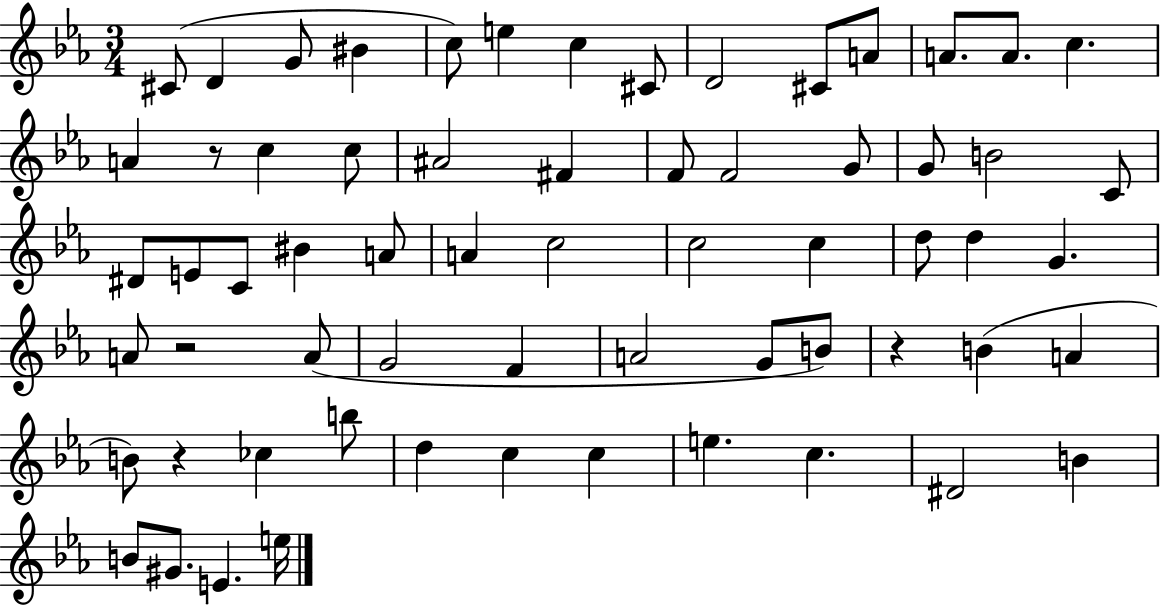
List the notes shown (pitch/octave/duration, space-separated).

C#4/e D4/q G4/e B#4/q C5/e E5/q C5/q C#4/e D4/h C#4/e A4/e A4/e. A4/e. C5/q. A4/q R/e C5/q C5/e A#4/h F#4/q F4/e F4/h G4/e G4/e B4/h C4/e D#4/e E4/e C4/e B#4/q A4/e A4/q C5/h C5/h C5/q D5/e D5/q G4/q. A4/e R/h A4/e G4/h F4/q A4/h G4/e B4/e R/q B4/q A4/q B4/e R/q Cb5/q B5/e D5/q C5/q C5/q E5/q. C5/q. D#4/h B4/q B4/e G#4/e. E4/q. E5/s